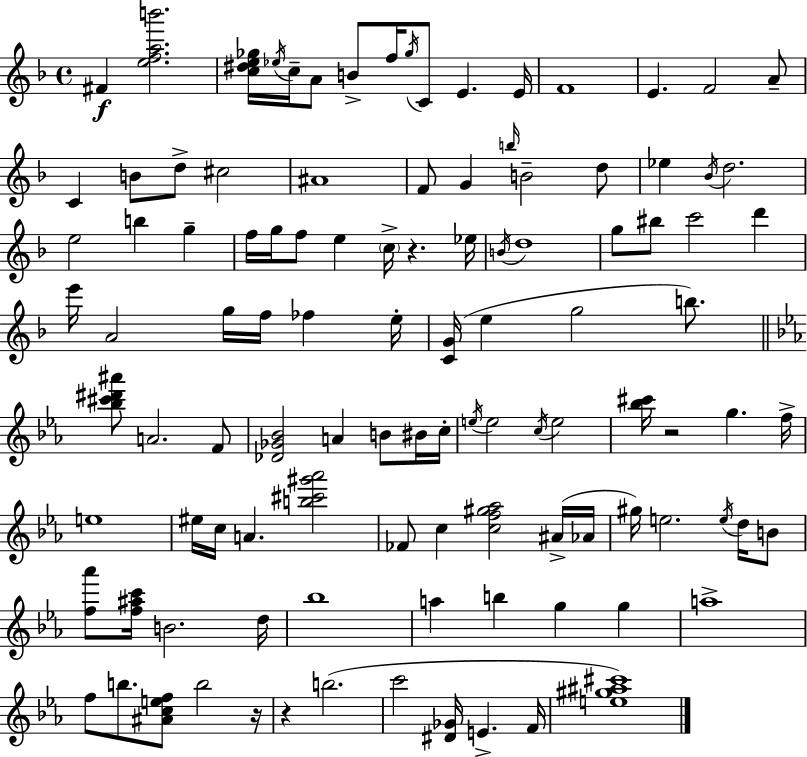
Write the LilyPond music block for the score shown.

{
  \clef treble
  \time 4/4
  \defaultTimeSignature
  \key d \minor
  fis'4\f <e'' f'' a'' b'''>2. | <c'' dis'' e'' ges''>16 \acciaccatura { ees''16 } c''16-- a'8 b'8-> f''16 \acciaccatura { ges''16 } c'8 e'4. e'16 | f'1 | e'4. f'2 a'8-- | \break c'4 b'8 d''8-> cis''2 | ais'1 | f'8 g'4 \grace { b''16 } b'2-- d''8 | ees''4 \acciaccatura { bes'16 } d''2. | \break e''2 b''4 g''4-- | f''16 g''16 f''8 e''4 \parenthesize c''16-> r4. ees''16 | \acciaccatura { b'16 } d''1 | g''8 bis''8 c'''2 d'''4 | \break e'''16 a'2 g''16 f''16 fes''4 e''16-. | <c' g'>16( e''4 g''2 b''8.) | \bar "||" \break \key c \minor <bes'' cis''' dis''' ais'''>8 a'2. f'8 | <des' ges' bes'>2 a'4 b'8 bis'16 c''16-. | \acciaccatura { e''16 } e''2 \acciaccatura { c''16 } e''2 | <bes'' cis'''>16 r2 g''4. f''16-> | \break e''1 | eis''16 c''16 a'4. <b'' cis''' gis''' aes'''>2 | fes'8 c''4 <c'' f'' gis'' aes''>2 ais'16->( aes'16 | gis''16) e''2. \acciaccatura { e''16 } d''16 b'8 | \break <f'' aes'''>8 <f'' ais'' c'''>16 b'2. d''16 | bes''1 | a''4 b''4 g''4 g''4 | a''1-> | \break f''8 b''8. <ais' c'' e'' f''>8 b''2 r16 | r4 b''2.( | c'''2 <dis' ges'>16 e'4.-> f'16 | <e'' gis'' ais'' cis'''>1) | \break \bar "|."
}